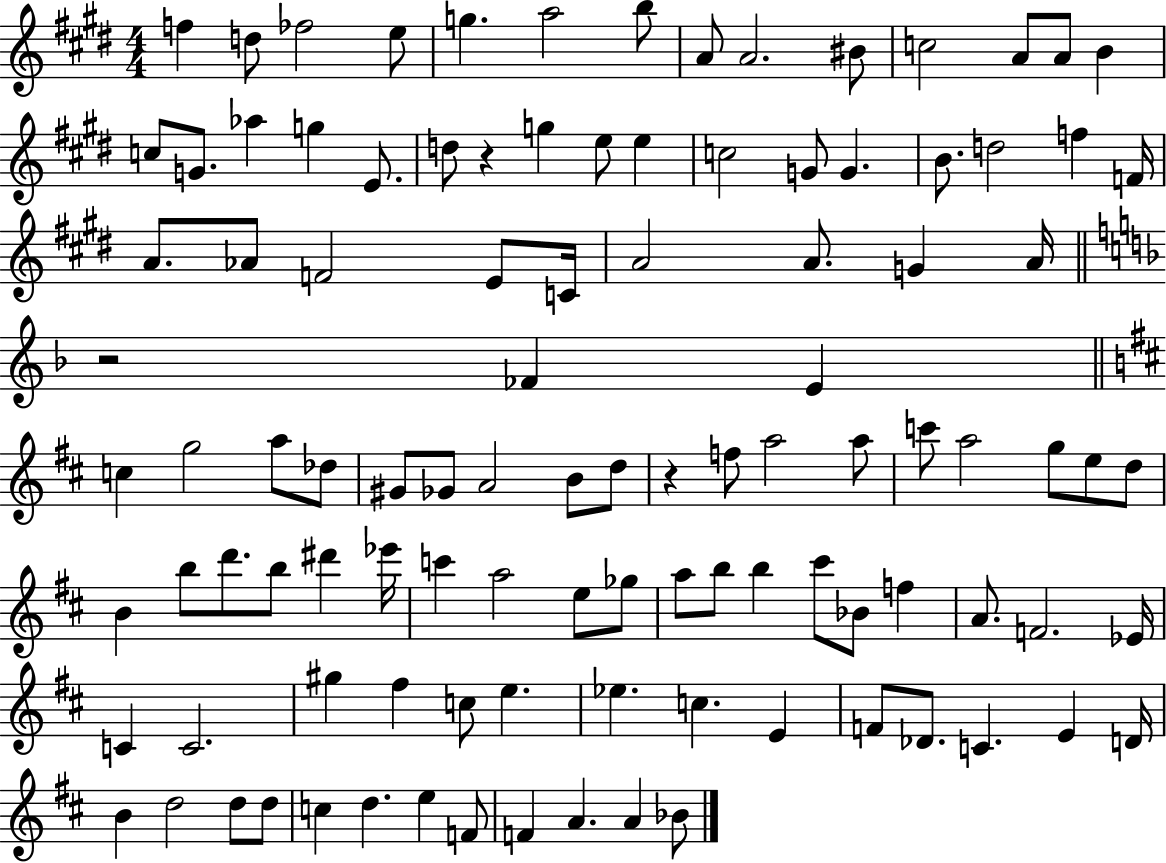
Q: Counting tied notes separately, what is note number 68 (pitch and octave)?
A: Gb5